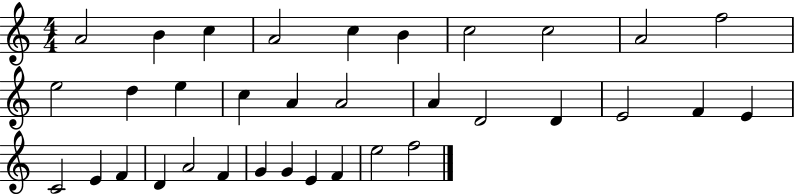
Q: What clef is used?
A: treble